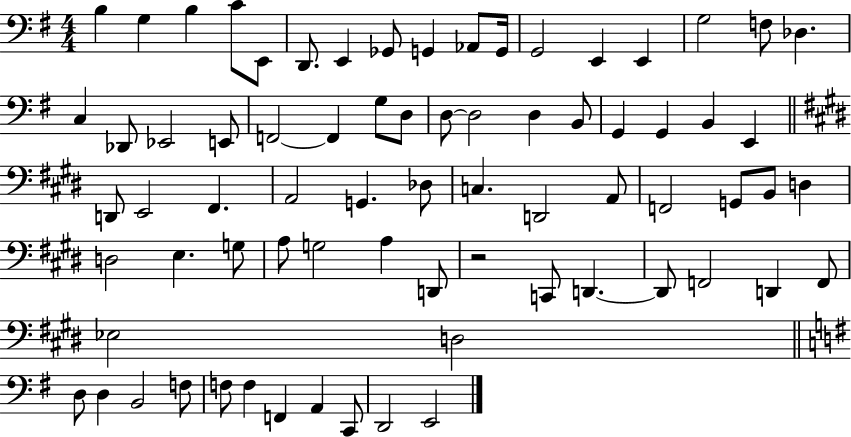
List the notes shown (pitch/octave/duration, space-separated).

B3/q G3/q B3/q C4/e E2/e D2/e. E2/q Gb2/e G2/q Ab2/e G2/s G2/h E2/q E2/q G3/h F3/e Db3/q. C3/q Db2/e Eb2/h E2/e F2/h F2/q G3/e D3/e D3/e D3/h D3/q B2/e G2/q G2/q B2/q E2/q D2/e E2/h F#2/q. A2/h G2/q. Db3/e C3/q. D2/h A2/e F2/h G2/e B2/e D3/q D3/h E3/q. G3/e A3/e G3/h A3/q D2/e R/h C2/e D2/q. D2/e F2/h D2/q F2/e Eb3/h D3/h D3/e D3/q B2/h F3/e F3/e F3/q F2/q A2/q C2/e D2/h E2/h